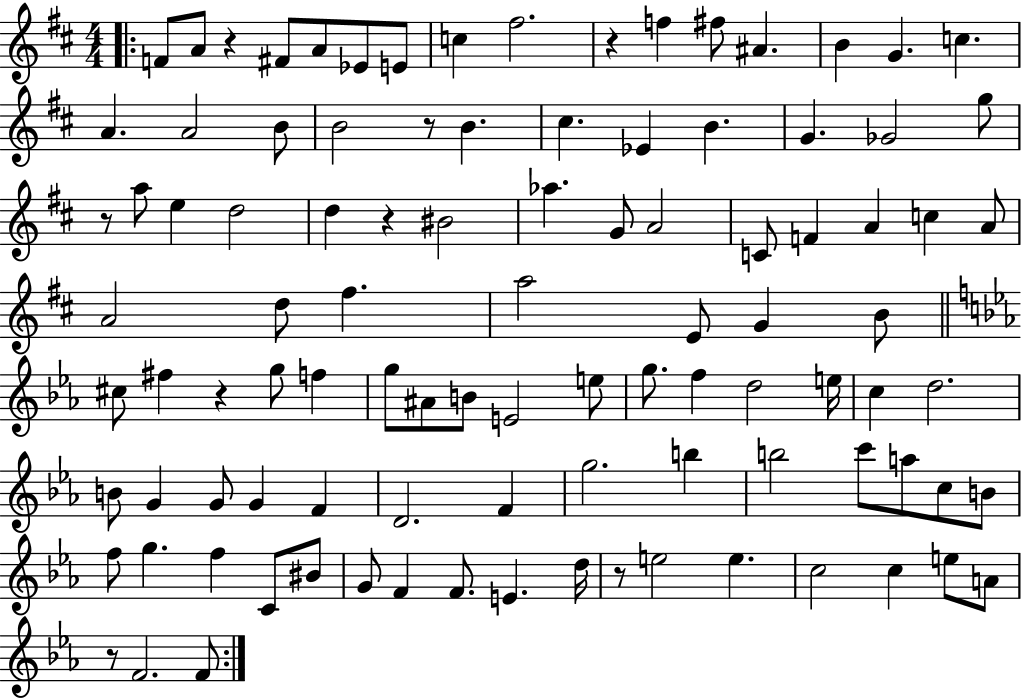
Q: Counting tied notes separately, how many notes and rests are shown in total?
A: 100